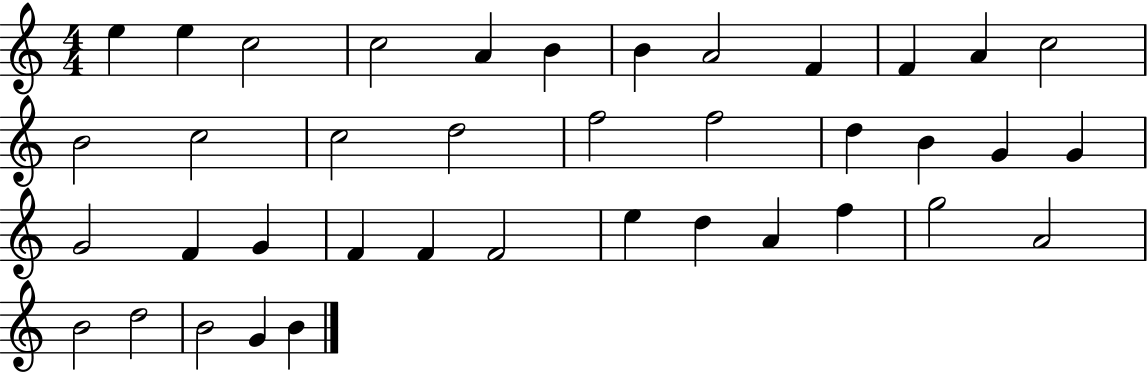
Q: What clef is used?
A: treble